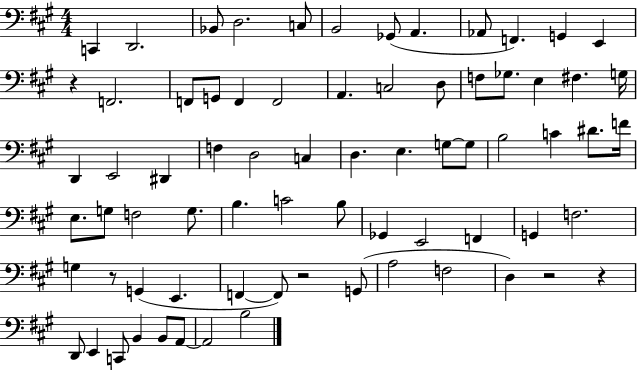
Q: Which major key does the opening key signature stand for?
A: A major